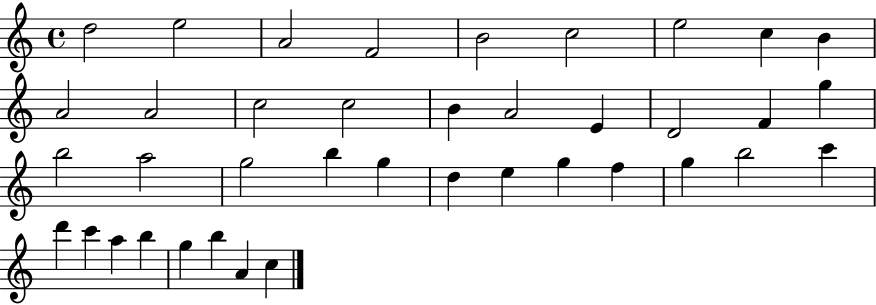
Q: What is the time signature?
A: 4/4